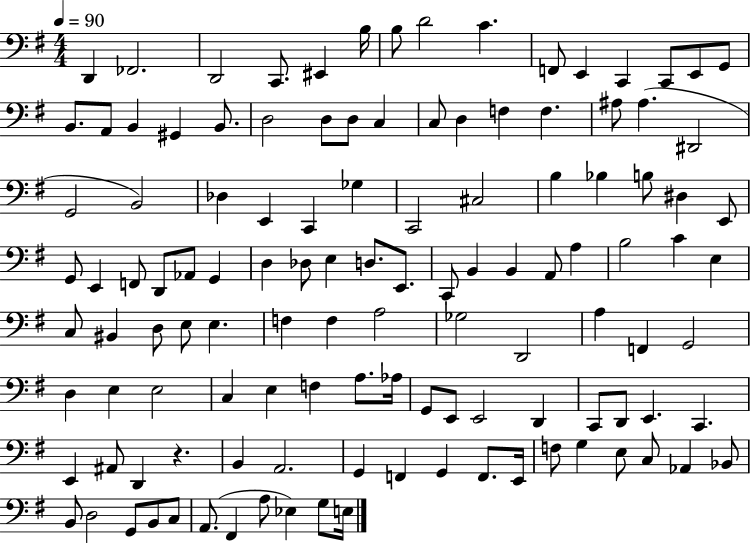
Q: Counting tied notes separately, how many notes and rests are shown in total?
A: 120